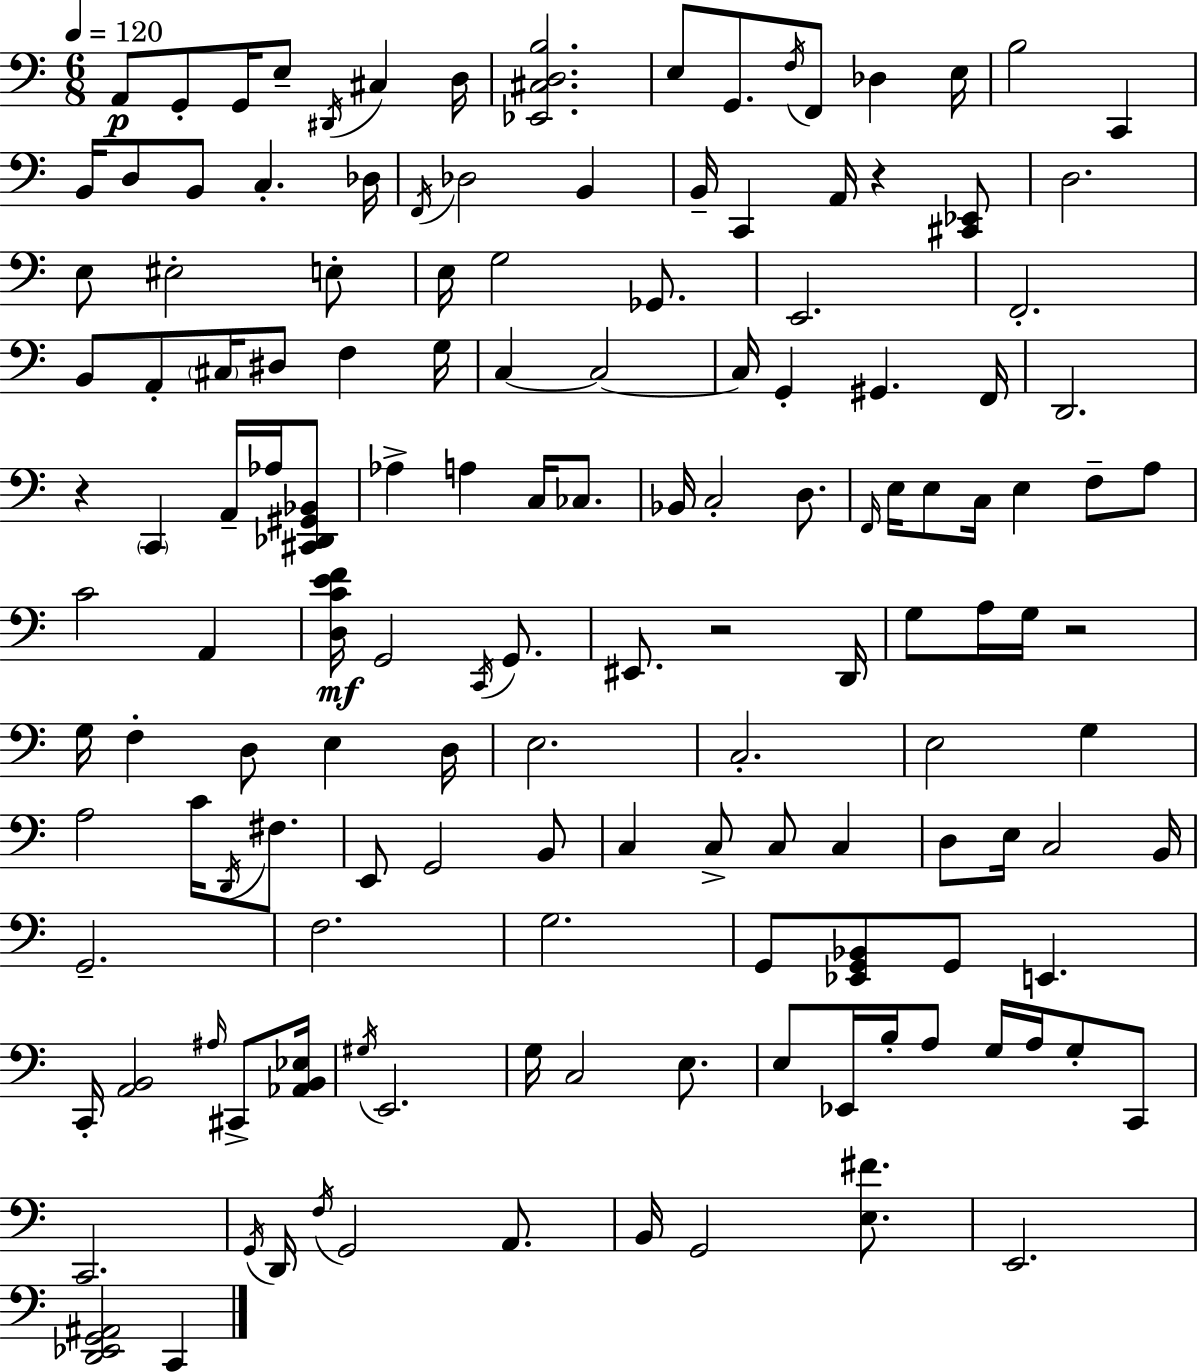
X:1
T:
M:6/8
L:1/8
Q:1/4=120
K:Am clef=bass
!p!A,, .G,, G,,/2 !tenuto!E, {/^D,,/2} ^C,2 =D,/2 | [_E,,^C,D,B,]6 | E, G,,3/2 {/F,/2} F,, _D,2 E,/2 | B,4 C,,2 |
B,,/2 D, B,, .C,3 _D,/2 | {/F,,/2} _D,4 B,,2 | !tenuto!B,,/2 C,,2 A,,/2 z2 [^C,,_E,,] | D,6 |
E, .^E,4 .=E, | E,/2 G,4 _G,,3/2 | E,,6 | .F,,6 |
B,, .A,, ^C,/2 ^D, F,2 G,/2 | C,2- C,4- | C,/2 .G,,2 ^G,,3 F,,/2 | D,,6 |
z2 C,,2 !tenuto!A,,/2 _A,/2 [^C,,_D,,^G,,_B,,] | !accent!_A,2 =A,2 C,/2 _C,3/2 | _B,,/2 .C,4 D,3/2 | {F,,/2} E,/2 E, C,/2 E,2 !tenuto!F, A, |
C4 A,,2 | !mf![D,CEF]/2 G,,4 {/C,,/2} G,,3/2 | ^E,,3/2 z4 D,,/2 | G, A,/2 G,/2 z4 |
G,/2 .F,2 D, E,2 D,/2 | E,6 | .C,6 | E,4 G,2 |
A,4 C/2 {/D,,/2} ^F,3/2 | E,, G,,4 B,, | C,2 !accent!C, C, C,2 | D, E,/2 C,4 B,,/2 |
!tenuto!G,,6 | F,6 | G,6 | G,, [_E,,G,,_B,,] G,, =E,,3 |
.C,,/2 [A,,B,,]4 {^A,/2} !accent!^C,, [_A,,B,,_E,]/2 | {/^G,/2} E,,6 | G,/2 C,4 E,3/2 | E, _E,,/2 .B,/2 A, G,/2 A,/2 .G, C,, |
C,,6 | {/G,,/2} D,,/2 {/F,/2} G,,4 A,,3/2 | B,,/2 G,,4 [E,^F]3/2 | E,,6 |
[D,,_E,,G,,^A,,]4 C,,2 |]